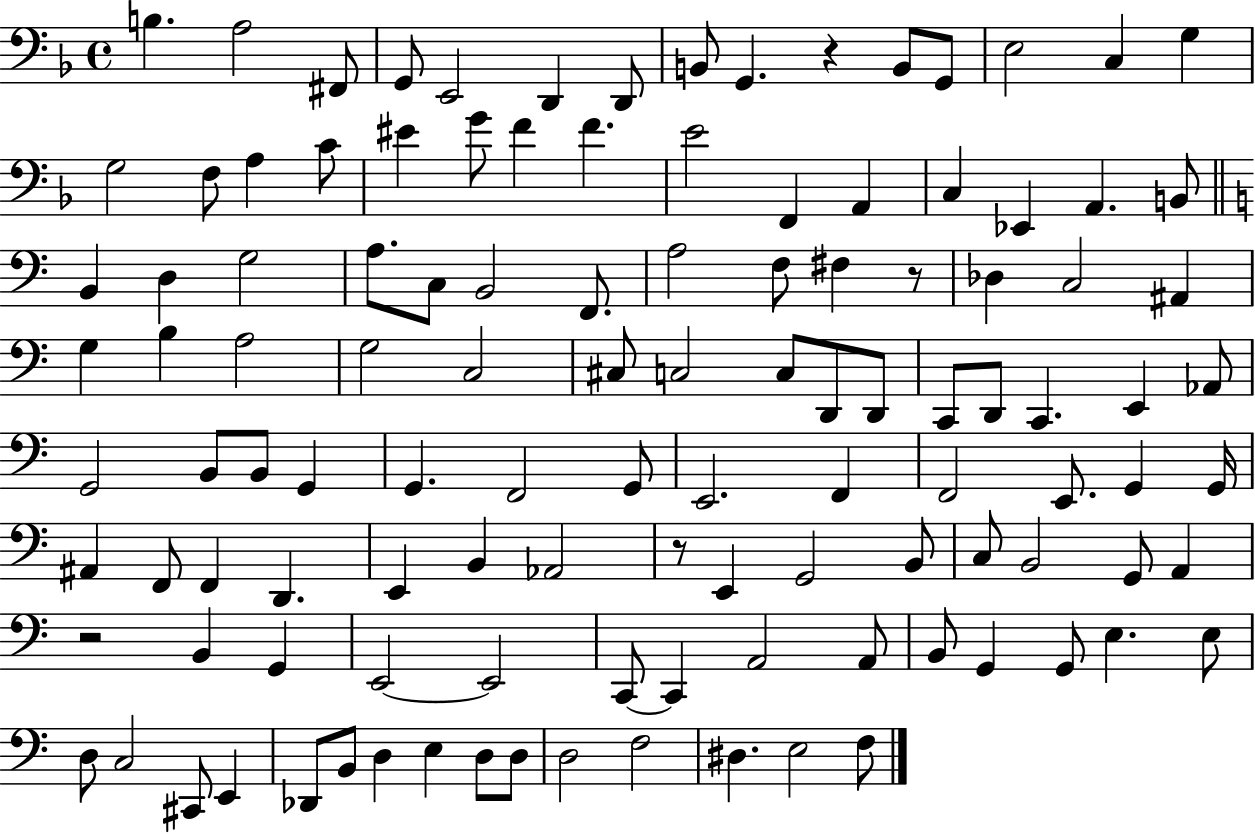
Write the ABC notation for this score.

X:1
T:
M:C
L:1/8
K:F clef=bass
=B,3 A,4 ^F,, | G,, E,,4 D,,2 D,, | =B,, G,,3 z2 =B,, G,, | E,4 C,2 G,2 |
G,4 F, A,2 C | ^E2 G F2 F3 | E4 F,,2 A,,2 | C,2 _E,,2 A,,3 =B,, ||
K:Am clef=bass
B,,2 D,2 G,4 | A,3/2 C, B,,4 F,,3/2 | A,4 F, ^F,2 z | _D,2 C,4 ^A,,2 |
G,2 B,2 A,4 | G,4 C,4 | ^C, =C,4 =C, D,, D,, | C,, D,, C,,3 E,,2 _A,, |
G,,4 B,, B,, G,,2 | G,,3 F,,4 G,, | E,,6 F,,2 | F,,4 E,,3/2 G,,2 G,,/2 |
^A,,2 F,, F,,2 D,,3 | E,,2 B,,2 _A,,4 | z E,,2 G,,4 B,, | C, B,,4 G,, A,,2 |
z4 B,,2 G,,2 | E,,4- E,,4 | C,,- C,,2 A,,4 A,, | B,, G,,2 G,, E,3 E, |
D, C,4 ^C,, E,,2 | _D,, B,, =D,2 E,2 =D, =D, | D,4 F,4 | ^D,3 E,4 F, |]